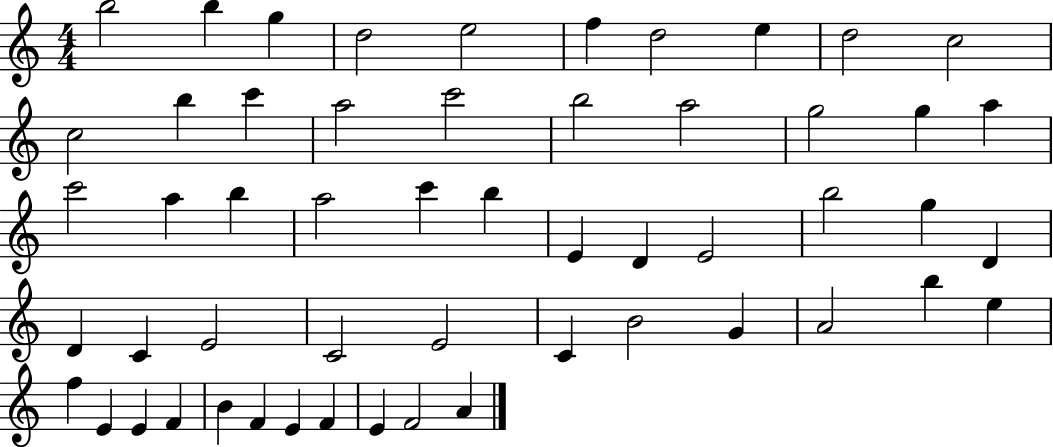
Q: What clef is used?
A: treble